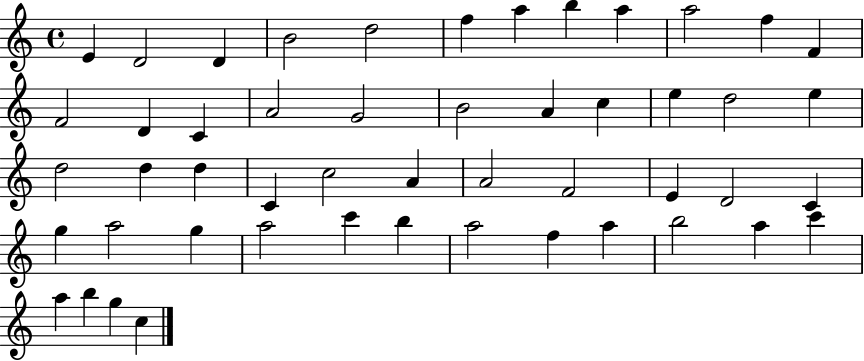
{
  \clef treble
  \time 4/4
  \defaultTimeSignature
  \key c \major
  e'4 d'2 d'4 | b'2 d''2 | f''4 a''4 b''4 a''4 | a''2 f''4 f'4 | \break f'2 d'4 c'4 | a'2 g'2 | b'2 a'4 c''4 | e''4 d''2 e''4 | \break d''2 d''4 d''4 | c'4 c''2 a'4 | a'2 f'2 | e'4 d'2 c'4 | \break g''4 a''2 g''4 | a''2 c'''4 b''4 | a''2 f''4 a''4 | b''2 a''4 c'''4 | \break a''4 b''4 g''4 c''4 | \bar "|."
}